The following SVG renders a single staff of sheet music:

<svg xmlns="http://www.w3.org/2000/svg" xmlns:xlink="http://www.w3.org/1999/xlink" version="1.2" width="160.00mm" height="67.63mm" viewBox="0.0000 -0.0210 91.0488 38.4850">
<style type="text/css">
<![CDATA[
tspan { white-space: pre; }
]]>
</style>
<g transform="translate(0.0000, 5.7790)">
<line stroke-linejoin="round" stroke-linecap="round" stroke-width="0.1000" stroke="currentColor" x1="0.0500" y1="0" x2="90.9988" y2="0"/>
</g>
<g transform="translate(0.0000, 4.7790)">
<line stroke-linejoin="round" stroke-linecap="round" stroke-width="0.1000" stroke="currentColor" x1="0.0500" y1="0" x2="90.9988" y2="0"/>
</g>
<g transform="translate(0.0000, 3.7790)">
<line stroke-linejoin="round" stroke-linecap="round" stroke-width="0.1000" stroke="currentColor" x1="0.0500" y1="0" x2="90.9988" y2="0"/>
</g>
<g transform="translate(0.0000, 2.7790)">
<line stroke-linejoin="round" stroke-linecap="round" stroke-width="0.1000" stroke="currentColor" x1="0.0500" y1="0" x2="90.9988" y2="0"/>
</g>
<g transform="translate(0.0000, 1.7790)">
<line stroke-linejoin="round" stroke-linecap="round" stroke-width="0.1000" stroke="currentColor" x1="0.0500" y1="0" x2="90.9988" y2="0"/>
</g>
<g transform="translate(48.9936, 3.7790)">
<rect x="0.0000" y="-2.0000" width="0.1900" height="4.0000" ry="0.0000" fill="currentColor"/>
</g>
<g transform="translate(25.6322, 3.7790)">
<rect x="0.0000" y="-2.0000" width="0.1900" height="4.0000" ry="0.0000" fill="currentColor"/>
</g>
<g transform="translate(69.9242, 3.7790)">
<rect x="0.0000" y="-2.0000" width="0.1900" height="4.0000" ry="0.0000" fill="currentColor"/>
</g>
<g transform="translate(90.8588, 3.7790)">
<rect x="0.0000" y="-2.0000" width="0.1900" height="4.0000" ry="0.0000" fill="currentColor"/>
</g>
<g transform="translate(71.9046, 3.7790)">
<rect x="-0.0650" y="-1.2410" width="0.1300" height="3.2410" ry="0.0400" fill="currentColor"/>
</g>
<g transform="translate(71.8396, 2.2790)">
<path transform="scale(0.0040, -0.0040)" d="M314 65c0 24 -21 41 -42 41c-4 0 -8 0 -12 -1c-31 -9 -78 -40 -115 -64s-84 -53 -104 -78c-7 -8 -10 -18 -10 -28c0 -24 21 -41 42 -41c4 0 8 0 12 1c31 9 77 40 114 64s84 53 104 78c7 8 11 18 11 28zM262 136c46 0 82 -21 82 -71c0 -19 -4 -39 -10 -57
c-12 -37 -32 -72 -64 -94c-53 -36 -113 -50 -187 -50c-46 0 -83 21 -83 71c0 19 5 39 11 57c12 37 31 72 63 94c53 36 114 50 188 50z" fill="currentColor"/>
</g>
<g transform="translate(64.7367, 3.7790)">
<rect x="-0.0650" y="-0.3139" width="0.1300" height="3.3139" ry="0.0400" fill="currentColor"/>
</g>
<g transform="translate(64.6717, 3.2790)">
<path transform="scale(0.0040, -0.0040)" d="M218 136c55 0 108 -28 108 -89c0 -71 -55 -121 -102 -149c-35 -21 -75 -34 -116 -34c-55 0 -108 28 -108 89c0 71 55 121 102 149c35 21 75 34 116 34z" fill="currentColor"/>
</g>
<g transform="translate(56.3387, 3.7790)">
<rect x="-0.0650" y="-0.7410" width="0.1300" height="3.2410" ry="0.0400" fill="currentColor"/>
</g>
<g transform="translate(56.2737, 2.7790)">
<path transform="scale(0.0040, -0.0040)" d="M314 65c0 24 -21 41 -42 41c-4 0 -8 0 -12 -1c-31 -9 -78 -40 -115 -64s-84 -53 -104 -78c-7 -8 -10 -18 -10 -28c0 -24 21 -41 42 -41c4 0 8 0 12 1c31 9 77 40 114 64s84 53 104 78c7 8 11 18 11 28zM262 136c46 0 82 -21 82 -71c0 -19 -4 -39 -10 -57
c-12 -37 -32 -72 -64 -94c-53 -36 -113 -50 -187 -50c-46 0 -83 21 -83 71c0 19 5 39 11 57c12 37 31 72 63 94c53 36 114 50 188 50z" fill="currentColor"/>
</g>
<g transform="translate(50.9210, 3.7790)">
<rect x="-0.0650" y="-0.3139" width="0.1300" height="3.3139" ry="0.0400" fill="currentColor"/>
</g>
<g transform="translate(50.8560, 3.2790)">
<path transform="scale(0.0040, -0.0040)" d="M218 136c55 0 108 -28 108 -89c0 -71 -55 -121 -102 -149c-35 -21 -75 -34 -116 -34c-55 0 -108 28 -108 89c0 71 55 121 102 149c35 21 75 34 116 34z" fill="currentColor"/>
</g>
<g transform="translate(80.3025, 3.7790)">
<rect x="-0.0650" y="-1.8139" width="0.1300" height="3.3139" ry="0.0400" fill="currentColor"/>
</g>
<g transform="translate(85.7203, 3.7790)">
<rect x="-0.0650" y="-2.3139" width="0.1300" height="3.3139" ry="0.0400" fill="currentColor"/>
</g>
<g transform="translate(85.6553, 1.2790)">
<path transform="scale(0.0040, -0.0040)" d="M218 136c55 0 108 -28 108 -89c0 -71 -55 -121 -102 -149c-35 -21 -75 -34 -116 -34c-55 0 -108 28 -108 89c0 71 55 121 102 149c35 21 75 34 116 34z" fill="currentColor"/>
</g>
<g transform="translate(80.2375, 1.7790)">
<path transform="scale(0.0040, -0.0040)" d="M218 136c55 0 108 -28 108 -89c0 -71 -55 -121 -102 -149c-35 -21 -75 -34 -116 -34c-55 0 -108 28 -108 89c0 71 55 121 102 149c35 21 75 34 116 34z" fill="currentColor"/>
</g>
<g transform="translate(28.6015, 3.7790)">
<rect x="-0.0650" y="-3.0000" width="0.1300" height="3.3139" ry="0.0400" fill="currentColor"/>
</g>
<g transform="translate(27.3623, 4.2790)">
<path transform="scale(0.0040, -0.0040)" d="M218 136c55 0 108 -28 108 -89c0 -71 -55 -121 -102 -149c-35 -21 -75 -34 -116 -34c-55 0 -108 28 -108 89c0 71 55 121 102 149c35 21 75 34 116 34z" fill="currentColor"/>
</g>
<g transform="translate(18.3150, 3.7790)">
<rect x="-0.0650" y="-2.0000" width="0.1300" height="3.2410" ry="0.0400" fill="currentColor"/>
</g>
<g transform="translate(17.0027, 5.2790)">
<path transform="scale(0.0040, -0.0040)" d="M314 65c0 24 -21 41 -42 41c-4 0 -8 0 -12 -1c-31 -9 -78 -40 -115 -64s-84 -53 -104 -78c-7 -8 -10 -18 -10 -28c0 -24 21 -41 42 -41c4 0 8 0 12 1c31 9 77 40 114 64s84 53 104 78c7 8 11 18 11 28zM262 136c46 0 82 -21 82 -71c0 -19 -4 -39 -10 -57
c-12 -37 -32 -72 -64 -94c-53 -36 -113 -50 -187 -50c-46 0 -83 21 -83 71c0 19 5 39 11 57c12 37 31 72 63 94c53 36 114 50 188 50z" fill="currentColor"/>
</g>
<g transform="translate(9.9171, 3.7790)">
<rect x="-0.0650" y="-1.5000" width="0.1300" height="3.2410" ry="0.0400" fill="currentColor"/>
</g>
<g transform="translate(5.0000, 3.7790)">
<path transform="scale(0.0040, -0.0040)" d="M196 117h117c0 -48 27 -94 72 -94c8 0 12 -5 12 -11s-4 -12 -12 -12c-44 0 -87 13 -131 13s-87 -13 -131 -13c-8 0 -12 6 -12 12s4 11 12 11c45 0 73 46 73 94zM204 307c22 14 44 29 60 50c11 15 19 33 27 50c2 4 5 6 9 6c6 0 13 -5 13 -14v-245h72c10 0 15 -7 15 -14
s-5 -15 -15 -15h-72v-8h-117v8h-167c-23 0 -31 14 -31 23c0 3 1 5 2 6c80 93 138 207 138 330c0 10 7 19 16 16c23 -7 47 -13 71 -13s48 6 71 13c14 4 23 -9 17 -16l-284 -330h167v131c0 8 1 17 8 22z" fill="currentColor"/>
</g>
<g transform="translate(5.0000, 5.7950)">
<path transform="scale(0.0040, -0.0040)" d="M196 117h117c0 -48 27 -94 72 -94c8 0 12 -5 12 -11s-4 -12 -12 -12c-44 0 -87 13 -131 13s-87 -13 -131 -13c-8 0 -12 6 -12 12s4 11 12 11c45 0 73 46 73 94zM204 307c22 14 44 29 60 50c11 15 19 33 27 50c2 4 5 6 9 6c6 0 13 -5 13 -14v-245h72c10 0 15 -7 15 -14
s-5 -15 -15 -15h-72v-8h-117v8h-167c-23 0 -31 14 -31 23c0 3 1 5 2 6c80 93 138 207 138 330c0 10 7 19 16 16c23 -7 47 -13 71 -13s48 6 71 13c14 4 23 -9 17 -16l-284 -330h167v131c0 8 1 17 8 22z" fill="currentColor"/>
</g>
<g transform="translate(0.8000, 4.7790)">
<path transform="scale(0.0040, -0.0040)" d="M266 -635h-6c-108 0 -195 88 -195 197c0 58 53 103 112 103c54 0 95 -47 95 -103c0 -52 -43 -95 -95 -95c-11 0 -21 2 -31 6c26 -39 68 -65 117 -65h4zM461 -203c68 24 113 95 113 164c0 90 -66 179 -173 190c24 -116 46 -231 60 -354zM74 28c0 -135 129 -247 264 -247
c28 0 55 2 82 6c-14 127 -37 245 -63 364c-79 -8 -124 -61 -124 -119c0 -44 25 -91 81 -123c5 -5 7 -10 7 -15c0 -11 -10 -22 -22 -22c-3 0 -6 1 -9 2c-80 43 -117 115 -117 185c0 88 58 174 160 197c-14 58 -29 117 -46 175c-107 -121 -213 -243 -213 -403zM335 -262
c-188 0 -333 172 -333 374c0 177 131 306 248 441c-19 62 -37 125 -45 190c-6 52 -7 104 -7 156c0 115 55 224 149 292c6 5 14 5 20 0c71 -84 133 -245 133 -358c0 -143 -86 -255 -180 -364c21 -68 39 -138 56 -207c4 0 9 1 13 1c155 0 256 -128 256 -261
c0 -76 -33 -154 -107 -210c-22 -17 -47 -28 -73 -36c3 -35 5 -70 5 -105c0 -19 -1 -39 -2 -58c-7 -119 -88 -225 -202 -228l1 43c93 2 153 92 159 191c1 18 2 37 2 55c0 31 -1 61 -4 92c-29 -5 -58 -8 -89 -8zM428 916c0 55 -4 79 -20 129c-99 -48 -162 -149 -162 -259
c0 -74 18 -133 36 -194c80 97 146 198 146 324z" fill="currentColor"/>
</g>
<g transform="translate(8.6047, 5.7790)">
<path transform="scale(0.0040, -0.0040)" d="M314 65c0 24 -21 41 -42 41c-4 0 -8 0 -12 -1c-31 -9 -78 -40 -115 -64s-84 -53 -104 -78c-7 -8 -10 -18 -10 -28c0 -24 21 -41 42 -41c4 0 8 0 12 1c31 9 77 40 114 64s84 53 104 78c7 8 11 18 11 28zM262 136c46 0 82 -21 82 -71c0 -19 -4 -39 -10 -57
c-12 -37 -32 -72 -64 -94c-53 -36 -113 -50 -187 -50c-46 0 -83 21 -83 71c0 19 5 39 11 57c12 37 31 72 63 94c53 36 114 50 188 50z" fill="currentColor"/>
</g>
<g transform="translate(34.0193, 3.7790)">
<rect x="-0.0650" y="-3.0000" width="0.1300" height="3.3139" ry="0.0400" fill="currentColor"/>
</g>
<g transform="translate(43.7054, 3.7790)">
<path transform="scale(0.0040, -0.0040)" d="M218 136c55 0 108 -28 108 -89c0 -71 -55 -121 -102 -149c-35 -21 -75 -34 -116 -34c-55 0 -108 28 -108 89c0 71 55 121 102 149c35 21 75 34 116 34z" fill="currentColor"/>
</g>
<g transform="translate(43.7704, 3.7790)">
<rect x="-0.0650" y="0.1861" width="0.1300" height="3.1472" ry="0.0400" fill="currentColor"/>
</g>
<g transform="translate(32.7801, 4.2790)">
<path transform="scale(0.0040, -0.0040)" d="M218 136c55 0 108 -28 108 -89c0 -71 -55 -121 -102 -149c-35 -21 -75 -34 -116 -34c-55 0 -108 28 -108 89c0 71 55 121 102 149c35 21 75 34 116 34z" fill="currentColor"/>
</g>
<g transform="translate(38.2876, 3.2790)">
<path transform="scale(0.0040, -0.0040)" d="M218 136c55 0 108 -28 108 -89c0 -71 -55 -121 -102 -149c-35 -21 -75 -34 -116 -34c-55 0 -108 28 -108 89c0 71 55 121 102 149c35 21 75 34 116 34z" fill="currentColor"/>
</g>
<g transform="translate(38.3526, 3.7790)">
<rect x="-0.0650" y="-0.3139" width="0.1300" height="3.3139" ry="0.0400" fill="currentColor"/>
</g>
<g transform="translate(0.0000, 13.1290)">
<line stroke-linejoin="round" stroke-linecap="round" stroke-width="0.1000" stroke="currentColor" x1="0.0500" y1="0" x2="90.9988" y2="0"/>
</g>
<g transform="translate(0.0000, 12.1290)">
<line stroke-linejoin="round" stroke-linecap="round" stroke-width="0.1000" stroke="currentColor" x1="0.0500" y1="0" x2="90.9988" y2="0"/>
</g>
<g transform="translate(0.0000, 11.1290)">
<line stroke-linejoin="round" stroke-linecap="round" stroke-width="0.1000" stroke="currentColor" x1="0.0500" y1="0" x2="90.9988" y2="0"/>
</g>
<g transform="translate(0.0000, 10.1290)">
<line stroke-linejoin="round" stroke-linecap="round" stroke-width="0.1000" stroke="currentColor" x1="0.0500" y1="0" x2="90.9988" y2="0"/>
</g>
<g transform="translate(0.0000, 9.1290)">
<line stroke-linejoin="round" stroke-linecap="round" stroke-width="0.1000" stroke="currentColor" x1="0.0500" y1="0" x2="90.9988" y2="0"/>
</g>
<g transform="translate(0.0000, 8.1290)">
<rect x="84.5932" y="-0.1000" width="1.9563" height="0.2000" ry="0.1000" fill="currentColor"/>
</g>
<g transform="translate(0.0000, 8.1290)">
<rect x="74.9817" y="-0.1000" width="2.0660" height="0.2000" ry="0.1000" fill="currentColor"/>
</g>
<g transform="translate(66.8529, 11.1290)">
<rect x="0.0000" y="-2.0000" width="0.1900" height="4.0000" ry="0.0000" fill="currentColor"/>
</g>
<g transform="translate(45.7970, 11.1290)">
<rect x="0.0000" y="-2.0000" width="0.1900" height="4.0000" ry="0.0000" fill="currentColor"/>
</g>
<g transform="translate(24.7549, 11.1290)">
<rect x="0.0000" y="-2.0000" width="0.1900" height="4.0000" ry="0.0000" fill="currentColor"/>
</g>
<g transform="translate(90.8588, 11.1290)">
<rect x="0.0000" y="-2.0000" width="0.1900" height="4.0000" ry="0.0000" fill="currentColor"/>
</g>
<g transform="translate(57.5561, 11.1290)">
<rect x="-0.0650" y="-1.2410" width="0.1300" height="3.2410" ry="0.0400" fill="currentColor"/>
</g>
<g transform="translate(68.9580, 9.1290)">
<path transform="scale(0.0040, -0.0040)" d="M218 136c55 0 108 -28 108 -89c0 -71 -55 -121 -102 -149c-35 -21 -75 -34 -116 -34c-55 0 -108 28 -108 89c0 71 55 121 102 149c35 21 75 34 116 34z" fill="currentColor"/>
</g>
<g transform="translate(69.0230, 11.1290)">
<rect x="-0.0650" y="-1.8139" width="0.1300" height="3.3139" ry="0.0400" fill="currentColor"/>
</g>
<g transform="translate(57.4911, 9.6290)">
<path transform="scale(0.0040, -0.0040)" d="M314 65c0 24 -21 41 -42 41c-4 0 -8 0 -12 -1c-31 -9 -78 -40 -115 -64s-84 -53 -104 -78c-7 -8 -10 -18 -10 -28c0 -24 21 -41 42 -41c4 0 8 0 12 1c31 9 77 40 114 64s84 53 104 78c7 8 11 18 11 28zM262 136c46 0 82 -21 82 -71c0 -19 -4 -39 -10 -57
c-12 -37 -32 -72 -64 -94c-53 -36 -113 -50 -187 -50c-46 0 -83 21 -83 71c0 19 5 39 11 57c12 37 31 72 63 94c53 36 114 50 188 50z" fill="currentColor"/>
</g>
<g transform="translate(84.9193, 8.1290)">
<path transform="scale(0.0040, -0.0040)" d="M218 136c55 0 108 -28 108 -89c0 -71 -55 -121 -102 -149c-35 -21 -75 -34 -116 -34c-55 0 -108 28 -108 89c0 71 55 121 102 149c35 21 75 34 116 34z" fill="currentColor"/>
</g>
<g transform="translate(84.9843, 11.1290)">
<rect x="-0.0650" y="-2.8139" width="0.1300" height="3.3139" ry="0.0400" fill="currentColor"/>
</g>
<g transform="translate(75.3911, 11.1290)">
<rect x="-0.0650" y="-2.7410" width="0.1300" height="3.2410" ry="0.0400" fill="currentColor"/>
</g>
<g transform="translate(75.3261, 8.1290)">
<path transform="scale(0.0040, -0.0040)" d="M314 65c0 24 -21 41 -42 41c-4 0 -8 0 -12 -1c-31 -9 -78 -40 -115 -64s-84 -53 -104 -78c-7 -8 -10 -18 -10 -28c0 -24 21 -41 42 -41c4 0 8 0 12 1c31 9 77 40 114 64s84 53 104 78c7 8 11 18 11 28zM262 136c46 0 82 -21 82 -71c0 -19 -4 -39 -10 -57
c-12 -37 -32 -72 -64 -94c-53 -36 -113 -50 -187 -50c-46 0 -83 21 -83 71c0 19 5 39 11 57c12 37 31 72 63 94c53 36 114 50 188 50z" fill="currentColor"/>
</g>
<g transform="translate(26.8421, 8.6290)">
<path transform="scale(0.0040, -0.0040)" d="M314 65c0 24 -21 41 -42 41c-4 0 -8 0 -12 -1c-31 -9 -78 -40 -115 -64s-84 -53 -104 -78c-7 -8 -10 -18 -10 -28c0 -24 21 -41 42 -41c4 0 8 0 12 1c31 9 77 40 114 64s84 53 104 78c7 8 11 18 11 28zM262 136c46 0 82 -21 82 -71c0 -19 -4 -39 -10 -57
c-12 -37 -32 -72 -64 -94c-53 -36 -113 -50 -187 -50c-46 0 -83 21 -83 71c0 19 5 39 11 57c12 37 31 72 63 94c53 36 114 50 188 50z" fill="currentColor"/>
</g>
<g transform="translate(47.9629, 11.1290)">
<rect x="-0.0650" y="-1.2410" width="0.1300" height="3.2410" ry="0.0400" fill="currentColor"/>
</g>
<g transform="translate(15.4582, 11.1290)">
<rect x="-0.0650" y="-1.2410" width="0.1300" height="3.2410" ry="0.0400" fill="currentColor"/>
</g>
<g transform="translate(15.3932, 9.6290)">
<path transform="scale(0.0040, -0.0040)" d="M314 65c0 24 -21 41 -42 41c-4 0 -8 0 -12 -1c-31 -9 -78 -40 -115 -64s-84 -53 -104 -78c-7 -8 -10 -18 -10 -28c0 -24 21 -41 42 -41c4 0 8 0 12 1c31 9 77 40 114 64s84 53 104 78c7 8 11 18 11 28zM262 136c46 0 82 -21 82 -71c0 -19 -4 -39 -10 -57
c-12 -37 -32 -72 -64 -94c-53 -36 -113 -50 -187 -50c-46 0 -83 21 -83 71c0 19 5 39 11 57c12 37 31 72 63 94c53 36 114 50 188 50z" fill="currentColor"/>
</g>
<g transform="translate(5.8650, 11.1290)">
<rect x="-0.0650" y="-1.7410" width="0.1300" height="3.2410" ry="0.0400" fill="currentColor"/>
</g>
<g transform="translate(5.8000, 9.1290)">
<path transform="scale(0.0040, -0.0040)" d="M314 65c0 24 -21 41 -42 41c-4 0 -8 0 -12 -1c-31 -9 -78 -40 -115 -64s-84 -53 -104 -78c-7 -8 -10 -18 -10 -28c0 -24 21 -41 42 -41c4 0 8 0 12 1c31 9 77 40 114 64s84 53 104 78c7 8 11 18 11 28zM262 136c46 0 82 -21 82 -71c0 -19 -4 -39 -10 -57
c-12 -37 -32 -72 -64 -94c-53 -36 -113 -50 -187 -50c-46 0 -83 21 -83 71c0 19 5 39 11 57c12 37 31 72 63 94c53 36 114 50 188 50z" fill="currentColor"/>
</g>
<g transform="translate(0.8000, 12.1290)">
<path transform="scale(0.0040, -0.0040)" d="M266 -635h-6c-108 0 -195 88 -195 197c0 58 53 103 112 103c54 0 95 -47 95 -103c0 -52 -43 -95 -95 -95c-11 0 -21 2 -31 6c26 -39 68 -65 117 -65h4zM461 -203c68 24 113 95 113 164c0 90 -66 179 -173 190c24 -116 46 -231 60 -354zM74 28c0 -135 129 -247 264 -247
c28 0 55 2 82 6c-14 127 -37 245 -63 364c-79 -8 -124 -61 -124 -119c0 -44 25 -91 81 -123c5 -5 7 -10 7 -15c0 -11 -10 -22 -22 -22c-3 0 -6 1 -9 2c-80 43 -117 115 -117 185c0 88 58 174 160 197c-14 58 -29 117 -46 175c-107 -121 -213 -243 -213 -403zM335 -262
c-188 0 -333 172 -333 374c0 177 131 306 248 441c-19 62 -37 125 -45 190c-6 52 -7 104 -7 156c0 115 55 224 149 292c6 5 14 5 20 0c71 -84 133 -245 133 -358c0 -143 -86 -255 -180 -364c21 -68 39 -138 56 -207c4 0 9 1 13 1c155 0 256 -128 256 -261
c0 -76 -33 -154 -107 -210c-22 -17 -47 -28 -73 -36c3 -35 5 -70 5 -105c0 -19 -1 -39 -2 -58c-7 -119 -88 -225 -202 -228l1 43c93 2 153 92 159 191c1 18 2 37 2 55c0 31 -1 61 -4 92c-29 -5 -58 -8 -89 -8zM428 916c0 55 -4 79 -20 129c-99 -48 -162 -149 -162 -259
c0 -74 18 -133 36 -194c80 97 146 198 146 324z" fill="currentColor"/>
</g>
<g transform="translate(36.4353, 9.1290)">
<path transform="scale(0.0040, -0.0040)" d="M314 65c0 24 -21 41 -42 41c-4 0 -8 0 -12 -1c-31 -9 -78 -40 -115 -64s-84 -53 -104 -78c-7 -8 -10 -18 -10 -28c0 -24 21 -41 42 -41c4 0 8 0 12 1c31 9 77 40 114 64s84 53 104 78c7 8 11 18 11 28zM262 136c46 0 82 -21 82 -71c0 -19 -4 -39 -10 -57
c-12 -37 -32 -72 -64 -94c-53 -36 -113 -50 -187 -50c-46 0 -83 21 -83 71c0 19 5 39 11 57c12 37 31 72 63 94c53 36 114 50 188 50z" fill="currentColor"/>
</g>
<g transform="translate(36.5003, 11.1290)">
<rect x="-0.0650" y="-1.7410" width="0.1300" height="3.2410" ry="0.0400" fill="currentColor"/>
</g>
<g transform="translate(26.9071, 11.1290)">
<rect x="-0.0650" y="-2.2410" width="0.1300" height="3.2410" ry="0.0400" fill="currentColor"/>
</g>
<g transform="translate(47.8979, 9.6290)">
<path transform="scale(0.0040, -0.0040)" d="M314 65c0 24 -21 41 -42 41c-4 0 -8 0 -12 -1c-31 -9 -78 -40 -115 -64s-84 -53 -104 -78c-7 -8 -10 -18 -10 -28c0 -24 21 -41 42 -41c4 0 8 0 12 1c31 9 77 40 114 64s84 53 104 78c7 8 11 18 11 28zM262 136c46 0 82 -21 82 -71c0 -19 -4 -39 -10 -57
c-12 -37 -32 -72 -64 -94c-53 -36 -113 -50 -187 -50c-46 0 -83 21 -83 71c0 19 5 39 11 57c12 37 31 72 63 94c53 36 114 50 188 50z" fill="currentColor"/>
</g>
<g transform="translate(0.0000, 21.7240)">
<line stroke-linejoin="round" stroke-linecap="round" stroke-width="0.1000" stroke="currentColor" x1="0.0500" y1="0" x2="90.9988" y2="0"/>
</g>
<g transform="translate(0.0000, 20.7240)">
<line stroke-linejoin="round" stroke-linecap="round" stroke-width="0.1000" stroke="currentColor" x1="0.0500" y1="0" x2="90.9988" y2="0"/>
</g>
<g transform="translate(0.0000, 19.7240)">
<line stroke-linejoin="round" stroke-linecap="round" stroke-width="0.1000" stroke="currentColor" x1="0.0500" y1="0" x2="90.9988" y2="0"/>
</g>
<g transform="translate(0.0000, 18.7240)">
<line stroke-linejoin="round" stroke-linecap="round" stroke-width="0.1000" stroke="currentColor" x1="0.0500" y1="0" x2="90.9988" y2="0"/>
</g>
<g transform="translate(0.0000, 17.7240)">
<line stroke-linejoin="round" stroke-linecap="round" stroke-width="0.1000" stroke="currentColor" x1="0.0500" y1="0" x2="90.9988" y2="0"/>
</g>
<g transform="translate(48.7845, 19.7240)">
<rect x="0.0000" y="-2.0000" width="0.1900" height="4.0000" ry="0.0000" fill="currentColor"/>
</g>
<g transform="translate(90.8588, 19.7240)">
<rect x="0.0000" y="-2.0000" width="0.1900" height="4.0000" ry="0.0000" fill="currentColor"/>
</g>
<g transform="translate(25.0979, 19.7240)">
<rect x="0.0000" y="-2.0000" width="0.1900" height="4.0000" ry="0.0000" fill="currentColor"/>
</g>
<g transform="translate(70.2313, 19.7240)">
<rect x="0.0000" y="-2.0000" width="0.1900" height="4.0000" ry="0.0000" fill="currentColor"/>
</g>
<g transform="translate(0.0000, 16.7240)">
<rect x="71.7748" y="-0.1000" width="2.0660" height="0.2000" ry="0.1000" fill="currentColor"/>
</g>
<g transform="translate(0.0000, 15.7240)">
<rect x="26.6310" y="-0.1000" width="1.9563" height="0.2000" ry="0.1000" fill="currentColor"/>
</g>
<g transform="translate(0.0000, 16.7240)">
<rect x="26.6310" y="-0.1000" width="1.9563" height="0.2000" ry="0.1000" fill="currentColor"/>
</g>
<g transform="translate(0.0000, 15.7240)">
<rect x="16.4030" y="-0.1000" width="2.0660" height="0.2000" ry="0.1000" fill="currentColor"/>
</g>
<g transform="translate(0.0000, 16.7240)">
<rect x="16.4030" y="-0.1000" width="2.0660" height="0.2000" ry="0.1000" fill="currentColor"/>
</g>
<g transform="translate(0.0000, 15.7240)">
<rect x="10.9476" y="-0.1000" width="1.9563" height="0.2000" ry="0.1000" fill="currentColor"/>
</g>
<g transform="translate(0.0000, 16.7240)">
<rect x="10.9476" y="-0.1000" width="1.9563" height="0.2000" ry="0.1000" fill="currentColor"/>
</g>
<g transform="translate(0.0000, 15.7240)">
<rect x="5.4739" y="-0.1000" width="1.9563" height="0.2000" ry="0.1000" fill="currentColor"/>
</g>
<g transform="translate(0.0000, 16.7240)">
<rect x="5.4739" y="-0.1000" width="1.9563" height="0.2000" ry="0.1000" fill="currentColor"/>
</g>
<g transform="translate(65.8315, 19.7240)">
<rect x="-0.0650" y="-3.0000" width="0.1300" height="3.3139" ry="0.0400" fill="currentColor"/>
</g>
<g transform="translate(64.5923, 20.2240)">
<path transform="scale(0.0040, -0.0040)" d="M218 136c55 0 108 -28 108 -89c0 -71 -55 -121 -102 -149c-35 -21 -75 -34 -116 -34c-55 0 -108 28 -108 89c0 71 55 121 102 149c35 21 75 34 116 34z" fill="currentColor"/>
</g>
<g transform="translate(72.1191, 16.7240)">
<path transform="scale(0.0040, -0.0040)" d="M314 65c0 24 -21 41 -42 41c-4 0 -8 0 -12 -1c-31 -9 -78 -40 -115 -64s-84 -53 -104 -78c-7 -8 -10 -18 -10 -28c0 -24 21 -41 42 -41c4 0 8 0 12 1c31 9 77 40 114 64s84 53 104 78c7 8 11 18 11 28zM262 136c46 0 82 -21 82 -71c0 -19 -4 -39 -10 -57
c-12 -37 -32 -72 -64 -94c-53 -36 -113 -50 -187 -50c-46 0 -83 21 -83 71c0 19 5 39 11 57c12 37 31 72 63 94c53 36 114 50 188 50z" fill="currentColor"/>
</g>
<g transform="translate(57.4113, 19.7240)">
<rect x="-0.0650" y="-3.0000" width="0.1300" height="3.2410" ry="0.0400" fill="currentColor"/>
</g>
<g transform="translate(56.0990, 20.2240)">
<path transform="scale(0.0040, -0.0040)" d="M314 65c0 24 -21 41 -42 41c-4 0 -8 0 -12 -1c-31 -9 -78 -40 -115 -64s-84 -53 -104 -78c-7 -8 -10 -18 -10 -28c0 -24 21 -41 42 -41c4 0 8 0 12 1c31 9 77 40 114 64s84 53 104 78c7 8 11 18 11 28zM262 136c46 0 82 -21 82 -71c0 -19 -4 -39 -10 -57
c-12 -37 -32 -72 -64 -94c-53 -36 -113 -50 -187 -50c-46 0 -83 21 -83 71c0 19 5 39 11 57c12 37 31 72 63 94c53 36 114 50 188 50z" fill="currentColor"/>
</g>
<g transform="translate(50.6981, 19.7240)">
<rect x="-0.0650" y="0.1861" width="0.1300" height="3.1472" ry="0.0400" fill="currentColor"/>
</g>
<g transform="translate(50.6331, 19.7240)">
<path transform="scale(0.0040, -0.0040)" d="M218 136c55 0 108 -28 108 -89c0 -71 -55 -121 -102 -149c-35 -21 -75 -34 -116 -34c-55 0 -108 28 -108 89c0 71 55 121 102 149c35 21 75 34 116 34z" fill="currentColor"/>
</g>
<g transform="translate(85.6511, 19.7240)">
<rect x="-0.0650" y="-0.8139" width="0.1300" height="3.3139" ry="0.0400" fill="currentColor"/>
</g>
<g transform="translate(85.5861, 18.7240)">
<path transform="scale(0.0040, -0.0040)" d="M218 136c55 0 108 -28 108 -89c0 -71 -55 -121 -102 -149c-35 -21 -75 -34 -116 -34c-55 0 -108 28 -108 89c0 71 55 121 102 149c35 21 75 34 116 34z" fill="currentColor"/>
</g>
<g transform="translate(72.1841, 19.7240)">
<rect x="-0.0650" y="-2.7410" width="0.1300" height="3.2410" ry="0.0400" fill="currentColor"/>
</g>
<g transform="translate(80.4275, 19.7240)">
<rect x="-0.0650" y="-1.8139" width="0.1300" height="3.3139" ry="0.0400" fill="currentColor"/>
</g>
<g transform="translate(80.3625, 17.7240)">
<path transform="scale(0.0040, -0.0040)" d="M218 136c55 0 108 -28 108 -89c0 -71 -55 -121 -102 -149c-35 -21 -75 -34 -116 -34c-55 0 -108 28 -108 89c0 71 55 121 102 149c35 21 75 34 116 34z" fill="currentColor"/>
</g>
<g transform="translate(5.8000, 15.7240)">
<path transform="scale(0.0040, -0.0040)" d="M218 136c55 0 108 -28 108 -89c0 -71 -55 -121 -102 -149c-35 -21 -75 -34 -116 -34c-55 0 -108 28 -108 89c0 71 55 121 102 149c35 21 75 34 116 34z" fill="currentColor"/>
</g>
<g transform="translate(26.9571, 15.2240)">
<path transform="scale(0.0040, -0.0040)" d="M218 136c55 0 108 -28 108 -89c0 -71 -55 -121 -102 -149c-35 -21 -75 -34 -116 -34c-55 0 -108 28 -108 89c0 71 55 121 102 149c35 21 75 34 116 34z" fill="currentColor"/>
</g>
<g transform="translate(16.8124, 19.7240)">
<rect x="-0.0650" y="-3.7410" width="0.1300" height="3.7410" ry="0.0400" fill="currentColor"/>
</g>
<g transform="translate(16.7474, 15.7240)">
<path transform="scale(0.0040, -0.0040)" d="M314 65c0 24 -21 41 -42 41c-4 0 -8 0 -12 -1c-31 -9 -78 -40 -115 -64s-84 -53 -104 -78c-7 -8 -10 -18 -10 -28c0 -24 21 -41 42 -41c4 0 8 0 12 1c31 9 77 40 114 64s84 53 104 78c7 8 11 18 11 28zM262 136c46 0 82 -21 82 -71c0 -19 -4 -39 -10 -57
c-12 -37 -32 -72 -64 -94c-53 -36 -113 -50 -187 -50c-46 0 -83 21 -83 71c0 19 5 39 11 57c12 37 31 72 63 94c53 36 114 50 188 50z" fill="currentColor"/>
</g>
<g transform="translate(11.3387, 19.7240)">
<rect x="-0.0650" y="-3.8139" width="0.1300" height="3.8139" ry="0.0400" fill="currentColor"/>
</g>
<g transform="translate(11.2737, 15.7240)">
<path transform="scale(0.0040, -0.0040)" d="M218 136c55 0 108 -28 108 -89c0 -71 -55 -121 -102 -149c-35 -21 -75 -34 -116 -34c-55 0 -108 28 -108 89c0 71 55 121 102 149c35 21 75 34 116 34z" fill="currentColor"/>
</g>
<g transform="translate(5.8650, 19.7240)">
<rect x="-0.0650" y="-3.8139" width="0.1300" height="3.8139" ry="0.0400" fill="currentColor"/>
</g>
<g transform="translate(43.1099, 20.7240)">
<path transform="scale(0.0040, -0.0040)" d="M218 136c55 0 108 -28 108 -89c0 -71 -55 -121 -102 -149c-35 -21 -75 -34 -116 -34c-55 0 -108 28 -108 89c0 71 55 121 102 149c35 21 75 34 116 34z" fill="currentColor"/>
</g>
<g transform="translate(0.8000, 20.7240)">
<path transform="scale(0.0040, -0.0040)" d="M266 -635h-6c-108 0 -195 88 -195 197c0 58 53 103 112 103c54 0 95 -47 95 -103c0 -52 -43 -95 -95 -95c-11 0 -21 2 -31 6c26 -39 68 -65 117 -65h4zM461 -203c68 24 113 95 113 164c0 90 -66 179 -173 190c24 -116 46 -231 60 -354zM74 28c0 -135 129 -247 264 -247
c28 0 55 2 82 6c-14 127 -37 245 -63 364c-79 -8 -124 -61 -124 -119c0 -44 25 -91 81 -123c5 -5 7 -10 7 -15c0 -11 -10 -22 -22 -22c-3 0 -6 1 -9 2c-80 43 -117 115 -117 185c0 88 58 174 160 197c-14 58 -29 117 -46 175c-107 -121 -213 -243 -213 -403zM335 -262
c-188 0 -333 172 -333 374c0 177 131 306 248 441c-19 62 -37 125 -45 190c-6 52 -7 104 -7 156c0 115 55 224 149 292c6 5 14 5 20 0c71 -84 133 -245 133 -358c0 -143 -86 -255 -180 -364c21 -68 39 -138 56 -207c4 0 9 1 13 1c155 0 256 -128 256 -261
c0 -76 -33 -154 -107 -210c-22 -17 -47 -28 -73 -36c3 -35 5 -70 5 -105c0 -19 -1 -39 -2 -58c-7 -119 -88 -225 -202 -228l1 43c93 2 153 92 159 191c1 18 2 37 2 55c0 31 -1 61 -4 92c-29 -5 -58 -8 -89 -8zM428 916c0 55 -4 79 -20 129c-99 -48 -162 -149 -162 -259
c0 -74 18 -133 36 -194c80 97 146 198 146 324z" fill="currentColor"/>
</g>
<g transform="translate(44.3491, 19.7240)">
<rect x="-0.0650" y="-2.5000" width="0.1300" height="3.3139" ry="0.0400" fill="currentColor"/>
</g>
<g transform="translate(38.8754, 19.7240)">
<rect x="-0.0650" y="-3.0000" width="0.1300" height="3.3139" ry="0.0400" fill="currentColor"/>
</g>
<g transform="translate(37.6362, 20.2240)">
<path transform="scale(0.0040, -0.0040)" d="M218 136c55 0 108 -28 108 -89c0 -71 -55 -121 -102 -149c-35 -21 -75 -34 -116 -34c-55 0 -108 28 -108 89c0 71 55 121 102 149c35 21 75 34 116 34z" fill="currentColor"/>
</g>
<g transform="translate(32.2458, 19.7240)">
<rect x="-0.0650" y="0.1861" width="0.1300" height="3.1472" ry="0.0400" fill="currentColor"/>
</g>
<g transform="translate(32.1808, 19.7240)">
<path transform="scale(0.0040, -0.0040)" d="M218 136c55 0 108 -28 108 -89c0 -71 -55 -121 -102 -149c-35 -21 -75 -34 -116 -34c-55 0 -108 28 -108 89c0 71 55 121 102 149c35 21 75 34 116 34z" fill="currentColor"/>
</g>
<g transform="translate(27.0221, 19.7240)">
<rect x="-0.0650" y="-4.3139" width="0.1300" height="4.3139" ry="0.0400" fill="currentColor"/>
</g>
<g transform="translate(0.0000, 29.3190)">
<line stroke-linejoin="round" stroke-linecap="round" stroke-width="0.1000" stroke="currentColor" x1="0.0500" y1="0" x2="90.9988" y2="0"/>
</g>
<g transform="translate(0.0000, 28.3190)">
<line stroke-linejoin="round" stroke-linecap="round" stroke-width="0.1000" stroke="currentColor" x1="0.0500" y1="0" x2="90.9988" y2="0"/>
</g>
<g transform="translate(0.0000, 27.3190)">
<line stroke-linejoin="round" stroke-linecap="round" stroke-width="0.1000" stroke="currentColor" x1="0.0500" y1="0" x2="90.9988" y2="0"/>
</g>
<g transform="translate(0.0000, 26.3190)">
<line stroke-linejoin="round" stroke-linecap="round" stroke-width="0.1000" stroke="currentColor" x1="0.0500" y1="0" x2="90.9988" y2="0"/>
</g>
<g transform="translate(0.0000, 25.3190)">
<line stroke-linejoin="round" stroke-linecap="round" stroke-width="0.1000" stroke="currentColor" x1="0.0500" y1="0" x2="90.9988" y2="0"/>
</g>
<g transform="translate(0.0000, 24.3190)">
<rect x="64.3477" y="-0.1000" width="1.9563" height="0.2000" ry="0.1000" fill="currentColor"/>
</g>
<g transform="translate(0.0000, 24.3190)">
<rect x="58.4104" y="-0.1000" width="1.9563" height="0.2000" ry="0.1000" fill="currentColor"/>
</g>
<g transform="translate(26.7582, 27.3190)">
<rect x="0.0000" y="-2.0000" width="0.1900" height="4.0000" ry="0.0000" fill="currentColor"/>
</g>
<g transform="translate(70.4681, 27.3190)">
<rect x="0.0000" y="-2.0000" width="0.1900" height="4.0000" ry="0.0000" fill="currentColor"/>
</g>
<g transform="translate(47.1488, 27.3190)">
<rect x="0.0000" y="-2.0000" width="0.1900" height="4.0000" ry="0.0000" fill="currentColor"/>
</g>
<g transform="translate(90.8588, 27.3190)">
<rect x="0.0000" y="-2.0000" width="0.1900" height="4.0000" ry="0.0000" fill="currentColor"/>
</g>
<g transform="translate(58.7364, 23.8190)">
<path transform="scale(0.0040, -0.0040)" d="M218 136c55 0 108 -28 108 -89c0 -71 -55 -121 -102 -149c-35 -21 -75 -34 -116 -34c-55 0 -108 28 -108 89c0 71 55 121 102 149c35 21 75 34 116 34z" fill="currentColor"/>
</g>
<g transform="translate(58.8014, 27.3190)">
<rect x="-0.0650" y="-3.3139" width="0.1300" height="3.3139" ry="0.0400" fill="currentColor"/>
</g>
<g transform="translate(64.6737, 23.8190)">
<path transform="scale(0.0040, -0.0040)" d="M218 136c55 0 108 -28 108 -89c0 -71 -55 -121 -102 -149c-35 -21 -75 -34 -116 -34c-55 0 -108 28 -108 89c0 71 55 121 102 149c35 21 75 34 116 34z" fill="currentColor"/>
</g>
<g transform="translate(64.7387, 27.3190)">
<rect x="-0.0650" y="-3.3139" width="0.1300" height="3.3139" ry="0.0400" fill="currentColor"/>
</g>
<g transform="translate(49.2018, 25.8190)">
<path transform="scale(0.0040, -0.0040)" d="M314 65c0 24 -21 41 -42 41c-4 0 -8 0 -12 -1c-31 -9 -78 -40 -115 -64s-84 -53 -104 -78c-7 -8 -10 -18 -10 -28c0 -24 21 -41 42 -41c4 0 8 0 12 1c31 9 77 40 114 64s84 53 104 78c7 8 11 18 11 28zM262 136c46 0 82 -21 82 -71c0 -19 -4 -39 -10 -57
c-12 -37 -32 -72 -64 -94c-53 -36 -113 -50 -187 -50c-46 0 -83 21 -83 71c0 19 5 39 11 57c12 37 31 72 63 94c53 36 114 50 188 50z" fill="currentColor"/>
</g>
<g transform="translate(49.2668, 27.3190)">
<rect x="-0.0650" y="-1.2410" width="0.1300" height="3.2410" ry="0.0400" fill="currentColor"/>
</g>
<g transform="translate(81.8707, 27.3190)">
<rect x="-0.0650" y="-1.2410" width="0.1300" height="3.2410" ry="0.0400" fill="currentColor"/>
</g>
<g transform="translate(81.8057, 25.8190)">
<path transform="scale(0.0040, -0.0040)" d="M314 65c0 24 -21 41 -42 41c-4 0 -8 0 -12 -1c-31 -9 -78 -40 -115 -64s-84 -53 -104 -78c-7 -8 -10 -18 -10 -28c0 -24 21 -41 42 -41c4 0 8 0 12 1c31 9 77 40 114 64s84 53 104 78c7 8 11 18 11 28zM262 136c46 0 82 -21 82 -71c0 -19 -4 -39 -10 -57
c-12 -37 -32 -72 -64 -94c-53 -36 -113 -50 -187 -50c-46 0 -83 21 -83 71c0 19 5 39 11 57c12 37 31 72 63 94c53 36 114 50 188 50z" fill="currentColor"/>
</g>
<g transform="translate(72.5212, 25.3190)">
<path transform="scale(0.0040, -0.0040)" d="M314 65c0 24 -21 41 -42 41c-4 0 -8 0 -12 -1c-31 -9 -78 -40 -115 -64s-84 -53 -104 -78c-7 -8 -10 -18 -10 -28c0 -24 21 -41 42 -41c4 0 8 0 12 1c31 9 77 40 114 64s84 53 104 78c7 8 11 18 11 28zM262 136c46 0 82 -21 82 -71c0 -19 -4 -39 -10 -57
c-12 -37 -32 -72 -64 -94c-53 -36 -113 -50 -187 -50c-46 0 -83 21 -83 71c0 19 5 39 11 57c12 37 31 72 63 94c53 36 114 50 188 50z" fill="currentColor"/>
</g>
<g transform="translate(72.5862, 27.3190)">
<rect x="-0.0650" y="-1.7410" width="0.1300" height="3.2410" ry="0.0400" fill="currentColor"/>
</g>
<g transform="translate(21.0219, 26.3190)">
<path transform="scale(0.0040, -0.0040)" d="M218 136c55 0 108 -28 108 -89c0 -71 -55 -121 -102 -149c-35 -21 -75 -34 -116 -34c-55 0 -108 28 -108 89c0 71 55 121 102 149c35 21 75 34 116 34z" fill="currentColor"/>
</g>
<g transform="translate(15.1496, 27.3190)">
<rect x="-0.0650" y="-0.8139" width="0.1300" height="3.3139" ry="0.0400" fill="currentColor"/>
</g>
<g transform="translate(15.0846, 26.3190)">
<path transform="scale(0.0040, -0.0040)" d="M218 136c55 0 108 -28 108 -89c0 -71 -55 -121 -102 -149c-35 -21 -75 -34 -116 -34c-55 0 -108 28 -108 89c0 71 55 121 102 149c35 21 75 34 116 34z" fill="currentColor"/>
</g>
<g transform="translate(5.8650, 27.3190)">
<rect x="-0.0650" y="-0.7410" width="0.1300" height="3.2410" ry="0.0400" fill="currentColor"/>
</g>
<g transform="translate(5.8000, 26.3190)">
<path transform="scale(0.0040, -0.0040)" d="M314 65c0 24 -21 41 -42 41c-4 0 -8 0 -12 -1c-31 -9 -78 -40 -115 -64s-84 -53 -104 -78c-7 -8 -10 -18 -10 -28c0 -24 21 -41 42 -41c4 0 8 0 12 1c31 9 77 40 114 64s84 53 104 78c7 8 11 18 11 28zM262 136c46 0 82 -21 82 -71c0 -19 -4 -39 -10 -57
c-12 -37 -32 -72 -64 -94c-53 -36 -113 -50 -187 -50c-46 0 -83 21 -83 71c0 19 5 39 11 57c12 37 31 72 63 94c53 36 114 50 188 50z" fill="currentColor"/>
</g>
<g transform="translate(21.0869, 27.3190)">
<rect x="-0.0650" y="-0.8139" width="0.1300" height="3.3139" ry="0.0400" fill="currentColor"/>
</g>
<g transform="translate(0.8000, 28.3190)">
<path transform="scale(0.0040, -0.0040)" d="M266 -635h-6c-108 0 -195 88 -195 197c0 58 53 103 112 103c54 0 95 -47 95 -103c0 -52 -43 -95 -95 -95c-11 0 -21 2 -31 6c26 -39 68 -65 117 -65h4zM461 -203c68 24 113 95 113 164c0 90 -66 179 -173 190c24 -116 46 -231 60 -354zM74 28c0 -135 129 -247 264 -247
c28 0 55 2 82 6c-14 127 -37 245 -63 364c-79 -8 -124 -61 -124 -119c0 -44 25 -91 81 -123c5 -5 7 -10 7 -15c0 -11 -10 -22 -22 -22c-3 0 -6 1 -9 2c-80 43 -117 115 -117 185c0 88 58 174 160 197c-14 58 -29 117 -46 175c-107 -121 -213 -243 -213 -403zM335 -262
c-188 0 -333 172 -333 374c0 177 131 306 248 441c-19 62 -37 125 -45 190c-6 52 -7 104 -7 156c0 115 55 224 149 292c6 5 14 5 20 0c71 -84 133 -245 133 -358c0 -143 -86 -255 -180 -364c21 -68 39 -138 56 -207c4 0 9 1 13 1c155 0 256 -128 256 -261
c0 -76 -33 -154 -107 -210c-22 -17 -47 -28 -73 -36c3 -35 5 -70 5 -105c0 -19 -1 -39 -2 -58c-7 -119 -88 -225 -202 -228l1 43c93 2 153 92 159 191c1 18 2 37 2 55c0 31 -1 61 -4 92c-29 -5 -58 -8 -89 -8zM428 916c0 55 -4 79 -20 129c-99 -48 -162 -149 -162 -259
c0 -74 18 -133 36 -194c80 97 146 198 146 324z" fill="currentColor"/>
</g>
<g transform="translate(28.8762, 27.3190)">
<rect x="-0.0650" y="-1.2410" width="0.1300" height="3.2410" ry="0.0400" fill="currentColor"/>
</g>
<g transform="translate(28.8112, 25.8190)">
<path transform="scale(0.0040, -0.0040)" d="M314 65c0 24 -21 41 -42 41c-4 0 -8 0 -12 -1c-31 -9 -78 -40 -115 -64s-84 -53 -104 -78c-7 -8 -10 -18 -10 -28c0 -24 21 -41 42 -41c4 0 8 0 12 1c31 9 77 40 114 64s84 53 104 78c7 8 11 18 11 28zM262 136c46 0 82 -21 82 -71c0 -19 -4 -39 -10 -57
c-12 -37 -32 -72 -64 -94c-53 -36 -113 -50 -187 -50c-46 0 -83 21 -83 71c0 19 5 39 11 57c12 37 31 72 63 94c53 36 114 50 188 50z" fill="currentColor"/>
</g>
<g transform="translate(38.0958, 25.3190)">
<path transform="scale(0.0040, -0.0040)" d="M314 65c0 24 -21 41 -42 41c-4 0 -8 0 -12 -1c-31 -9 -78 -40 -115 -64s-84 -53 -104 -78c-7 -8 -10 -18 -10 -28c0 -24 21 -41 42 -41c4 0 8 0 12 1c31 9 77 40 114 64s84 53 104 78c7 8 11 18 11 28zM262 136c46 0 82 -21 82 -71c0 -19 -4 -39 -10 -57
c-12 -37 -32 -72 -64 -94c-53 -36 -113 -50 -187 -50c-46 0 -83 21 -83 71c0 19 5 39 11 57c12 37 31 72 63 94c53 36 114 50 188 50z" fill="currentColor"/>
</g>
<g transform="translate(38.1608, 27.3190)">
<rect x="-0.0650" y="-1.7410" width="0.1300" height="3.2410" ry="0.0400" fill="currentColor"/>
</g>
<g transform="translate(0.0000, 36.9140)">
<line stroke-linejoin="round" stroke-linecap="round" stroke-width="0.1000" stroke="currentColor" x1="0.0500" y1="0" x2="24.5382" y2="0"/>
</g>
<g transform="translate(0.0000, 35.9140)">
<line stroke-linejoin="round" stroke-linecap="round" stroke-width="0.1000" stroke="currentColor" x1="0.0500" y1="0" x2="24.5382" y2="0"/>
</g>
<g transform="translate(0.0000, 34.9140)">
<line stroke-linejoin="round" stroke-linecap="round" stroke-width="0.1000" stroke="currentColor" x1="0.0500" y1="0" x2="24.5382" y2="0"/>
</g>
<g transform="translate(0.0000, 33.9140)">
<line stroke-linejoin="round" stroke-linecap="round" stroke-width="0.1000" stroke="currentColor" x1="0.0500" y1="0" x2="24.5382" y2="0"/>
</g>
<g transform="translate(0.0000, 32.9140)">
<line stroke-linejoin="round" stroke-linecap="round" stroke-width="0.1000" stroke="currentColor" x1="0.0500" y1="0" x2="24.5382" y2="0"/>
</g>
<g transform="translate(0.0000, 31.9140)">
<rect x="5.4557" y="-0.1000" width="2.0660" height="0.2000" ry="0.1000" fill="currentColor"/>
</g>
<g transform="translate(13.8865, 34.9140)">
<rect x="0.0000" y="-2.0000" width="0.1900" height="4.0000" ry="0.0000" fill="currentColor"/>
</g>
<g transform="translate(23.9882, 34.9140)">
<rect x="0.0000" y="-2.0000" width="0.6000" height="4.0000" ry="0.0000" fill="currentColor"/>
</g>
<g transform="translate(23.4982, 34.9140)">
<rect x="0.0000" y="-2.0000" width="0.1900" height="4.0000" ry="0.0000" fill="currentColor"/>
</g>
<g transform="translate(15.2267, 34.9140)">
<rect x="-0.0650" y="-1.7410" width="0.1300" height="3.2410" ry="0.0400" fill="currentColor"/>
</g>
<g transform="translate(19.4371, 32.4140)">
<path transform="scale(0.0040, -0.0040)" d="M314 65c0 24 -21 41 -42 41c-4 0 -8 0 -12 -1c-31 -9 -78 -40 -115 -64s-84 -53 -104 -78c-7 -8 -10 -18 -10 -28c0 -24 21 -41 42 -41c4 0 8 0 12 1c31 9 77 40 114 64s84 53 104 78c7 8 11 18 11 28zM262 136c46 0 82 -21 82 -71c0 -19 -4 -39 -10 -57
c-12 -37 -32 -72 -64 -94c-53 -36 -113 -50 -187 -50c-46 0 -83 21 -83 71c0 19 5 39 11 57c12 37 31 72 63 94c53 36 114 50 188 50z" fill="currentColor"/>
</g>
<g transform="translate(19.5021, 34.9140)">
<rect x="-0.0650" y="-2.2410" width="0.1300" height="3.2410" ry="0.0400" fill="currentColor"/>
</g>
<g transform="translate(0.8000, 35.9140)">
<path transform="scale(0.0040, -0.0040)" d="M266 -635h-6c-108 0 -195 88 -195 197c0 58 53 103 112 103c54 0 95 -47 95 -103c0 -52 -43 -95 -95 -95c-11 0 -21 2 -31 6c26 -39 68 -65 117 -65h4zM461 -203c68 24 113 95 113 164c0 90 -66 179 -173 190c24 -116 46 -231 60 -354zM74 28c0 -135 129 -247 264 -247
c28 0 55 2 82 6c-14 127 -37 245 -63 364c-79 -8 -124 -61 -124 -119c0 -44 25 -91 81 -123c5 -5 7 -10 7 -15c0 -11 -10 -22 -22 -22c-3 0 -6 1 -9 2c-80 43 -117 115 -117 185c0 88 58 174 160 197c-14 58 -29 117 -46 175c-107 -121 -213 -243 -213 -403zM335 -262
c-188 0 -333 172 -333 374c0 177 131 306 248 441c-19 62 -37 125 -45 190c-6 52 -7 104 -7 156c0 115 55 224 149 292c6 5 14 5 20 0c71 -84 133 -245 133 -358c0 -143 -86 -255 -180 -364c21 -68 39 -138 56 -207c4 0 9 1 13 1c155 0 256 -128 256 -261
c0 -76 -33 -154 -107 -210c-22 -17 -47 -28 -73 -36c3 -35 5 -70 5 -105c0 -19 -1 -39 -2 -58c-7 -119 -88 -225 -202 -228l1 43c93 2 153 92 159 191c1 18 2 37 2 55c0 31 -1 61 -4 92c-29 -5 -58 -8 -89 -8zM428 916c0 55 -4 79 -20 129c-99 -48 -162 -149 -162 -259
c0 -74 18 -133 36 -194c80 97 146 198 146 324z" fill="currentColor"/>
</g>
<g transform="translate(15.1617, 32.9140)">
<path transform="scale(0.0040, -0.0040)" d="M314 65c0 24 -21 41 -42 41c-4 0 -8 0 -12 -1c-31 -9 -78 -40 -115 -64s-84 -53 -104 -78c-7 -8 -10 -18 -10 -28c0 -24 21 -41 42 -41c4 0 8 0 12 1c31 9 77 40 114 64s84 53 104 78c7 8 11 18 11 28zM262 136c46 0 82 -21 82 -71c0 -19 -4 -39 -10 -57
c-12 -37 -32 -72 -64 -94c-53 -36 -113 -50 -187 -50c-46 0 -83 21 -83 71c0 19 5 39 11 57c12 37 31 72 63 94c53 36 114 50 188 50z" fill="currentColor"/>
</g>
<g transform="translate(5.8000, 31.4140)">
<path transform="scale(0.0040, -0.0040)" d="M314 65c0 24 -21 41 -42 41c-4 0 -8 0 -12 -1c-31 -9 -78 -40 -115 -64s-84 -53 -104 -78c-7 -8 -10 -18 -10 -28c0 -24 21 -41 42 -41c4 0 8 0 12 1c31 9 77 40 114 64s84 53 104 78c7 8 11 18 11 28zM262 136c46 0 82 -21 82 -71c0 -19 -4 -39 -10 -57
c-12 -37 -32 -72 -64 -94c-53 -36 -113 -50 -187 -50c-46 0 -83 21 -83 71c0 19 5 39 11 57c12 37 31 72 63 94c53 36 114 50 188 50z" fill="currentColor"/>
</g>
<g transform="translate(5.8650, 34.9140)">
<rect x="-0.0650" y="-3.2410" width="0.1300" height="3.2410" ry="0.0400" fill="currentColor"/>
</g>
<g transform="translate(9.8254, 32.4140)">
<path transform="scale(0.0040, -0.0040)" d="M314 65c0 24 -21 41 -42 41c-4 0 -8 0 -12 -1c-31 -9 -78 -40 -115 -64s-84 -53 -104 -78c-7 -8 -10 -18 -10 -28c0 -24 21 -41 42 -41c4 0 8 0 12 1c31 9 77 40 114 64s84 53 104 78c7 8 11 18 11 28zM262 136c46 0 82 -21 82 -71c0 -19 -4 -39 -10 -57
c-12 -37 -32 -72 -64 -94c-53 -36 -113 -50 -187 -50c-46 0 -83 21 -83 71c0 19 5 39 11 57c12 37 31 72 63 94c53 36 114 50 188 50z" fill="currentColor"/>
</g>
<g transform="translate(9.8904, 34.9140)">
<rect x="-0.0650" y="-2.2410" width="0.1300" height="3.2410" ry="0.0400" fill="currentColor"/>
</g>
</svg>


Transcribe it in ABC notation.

X:1
T:
M:4/4
L:1/8
K:C
E4 F4 | A2 A2 c2 B2 | c2 d4 c2 | e4 f2 g2 |
f4 e4 | g4 f4 | e4 e4 | f2 a4 a2 |
c'2 c'2 c'4 | d'2 B2 A2 G2 | B2 A4 A2 | a4 f2 d2 |
d4 d2 d2 | e4 f4 | e4 b2 b2 | f4 e4 |
b4 g4 | f4 g4 |]